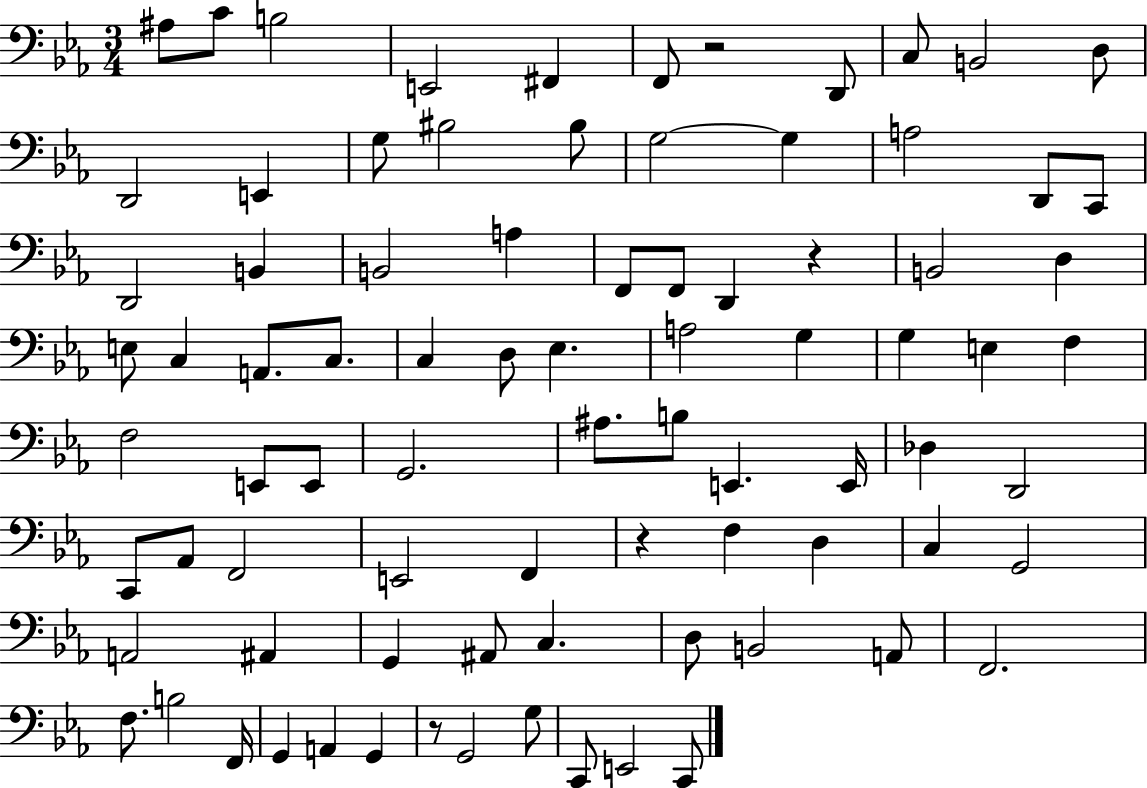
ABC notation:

X:1
T:
M:3/4
L:1/8
K:Eb clef=bass
^A, C =B,4 | =E,,4 ^F,,2 | F,, z4 D,, | C, =B,,4 D, |
D,,4 =E,,2 | G, ^B,4 ^B, | G,4- G,2 | =A,4 D,, C,, |
D,,4 =B,,2 | =B,,4 =A,2 | F,, F,, D,,2 z2 | =B,,4 D,2 |
=E, C,2 =A,,3/2 C,3/2 | C,2 D, E,3 | =A,4 G,2 | G,2 =E,2 F,2 |
F,4 =E,, =E,, | G,,6 | ^A,3/2 =B, =E,,3 =E,,/2 | _D,2 =D,,4 |
C,, A,, F,,4 | =E,,4 F,,2 | z2 F,2 D,2 | C,2 G,,4 |
=A,,4 ^A,,2 | G,,2 ^A,, C,3 | D, =B,,4 =A,, | F,,6 |
F,3/2 =B,4 F,,/2 | G,,2 =A,,2 G,,2 | z G,,4 G, | C,, =E,,4 C,, |]